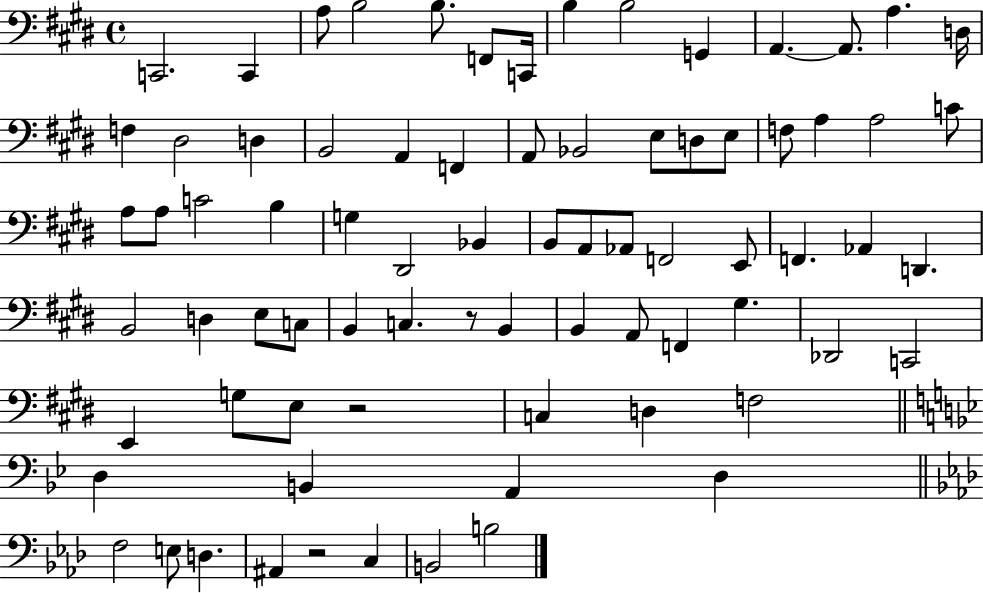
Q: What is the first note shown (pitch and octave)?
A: C2